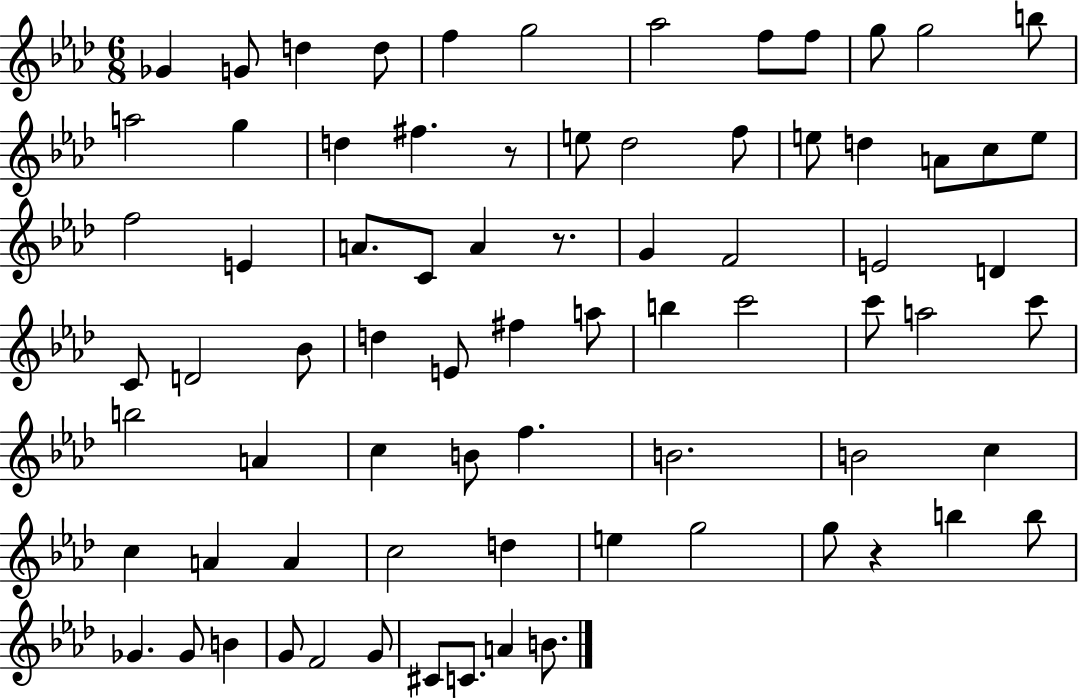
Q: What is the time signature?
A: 6/8